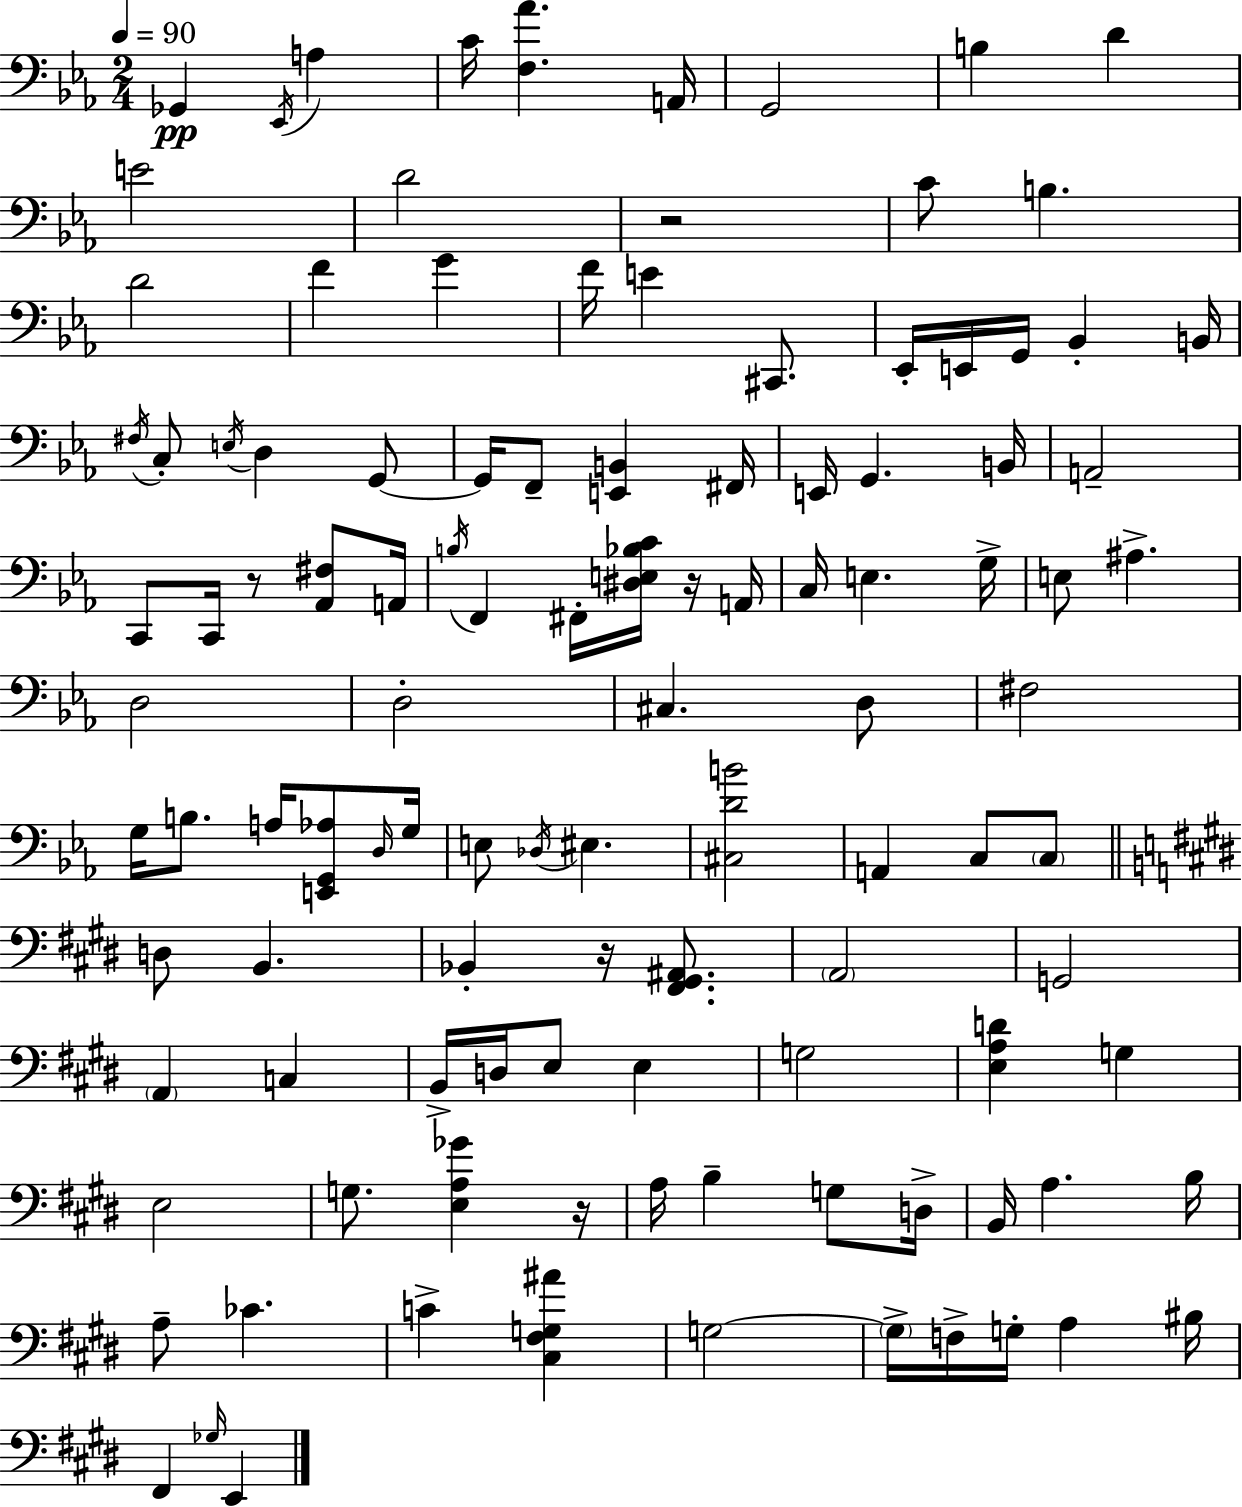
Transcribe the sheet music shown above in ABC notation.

X:1
T:
M:2/4
L:1/8
Q:1/4=90
K:Cm clef=bass
!pp!_G,,2 {/E,,/2} =A,2 | C/2 [F,A]3 =A,,/2 | G,,4 | =B,2 D2 |
=E4 | D4 | z4 | C =B,3 |
D4 | F2 G2 | F/2 =E2 ^C,,3/2 | .E,,/2 =E,,/2 G,,/2 .B,,2 =B,,/2 |
{/^F,/2} .C, {/=E,/2} D,2 G,,- | G,,/2 !tenuto!F,, [=E,,=B,,]2 ^F,,/2 | =E,,/2 G,,3 =B,,/2 | !tenuto!=A,,4 |
C,, C,,/2 z [A,,^F,] =A,,/2 | {/=B,/2} F,,2 .^F,,/2 [^D,=E,_B,C]/2 z/2 =A,,/2 | C,/2 =E,3 !accent!G,/2 | =E, !accent!^A,3 |
D,4 | .D,4 | ^C,3 D, | ^F,4 |
G,/2 =B,3/2 =A,/2 [=E,,G,,_A,] {D,/2} G,/2 | =E, {/_D,/2} ^E,3 | [^C,D=B]4 | =A,,2 C, C, ||
K:E clef=bass
=D, B,,3 | ._B,,2 z/2 [F,,G,,^A,,]3/2 | A,,4 | =G,,4 |
A,,2 =C,2 | !accent!B,,/2 =D,/2 E, E,2 | =G,4 | [E,A,=D]2 =G,2 |
E,4 | =G,3/2 [E,A,_G]2 z/2 | A,/2 !tenuto!B,2 =G, !accent!=D,/2 | B,,/2 A,3 B,/2 |
!tenuto!A, _C3 | !accent!=C2 [^C,F,=G,^A]2 | =G,4- | !accent!=G,/2 !accent!=F,/2 .=G,/2 A,2 ^B,/2 |
F,,2 {_G,/2} E,,2 |]